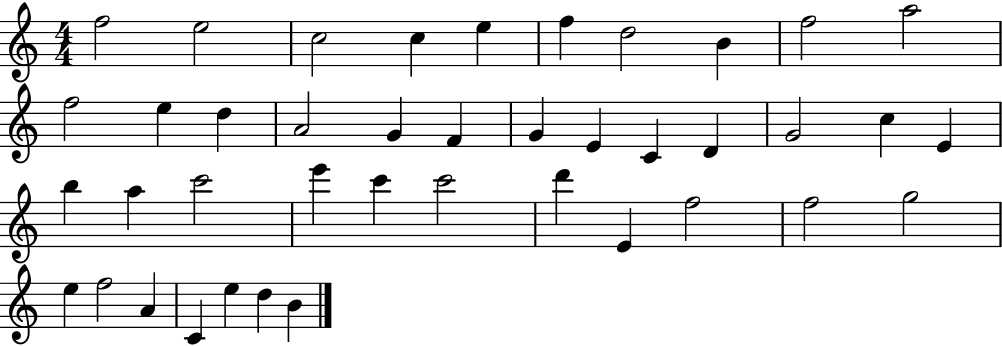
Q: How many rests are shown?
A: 0